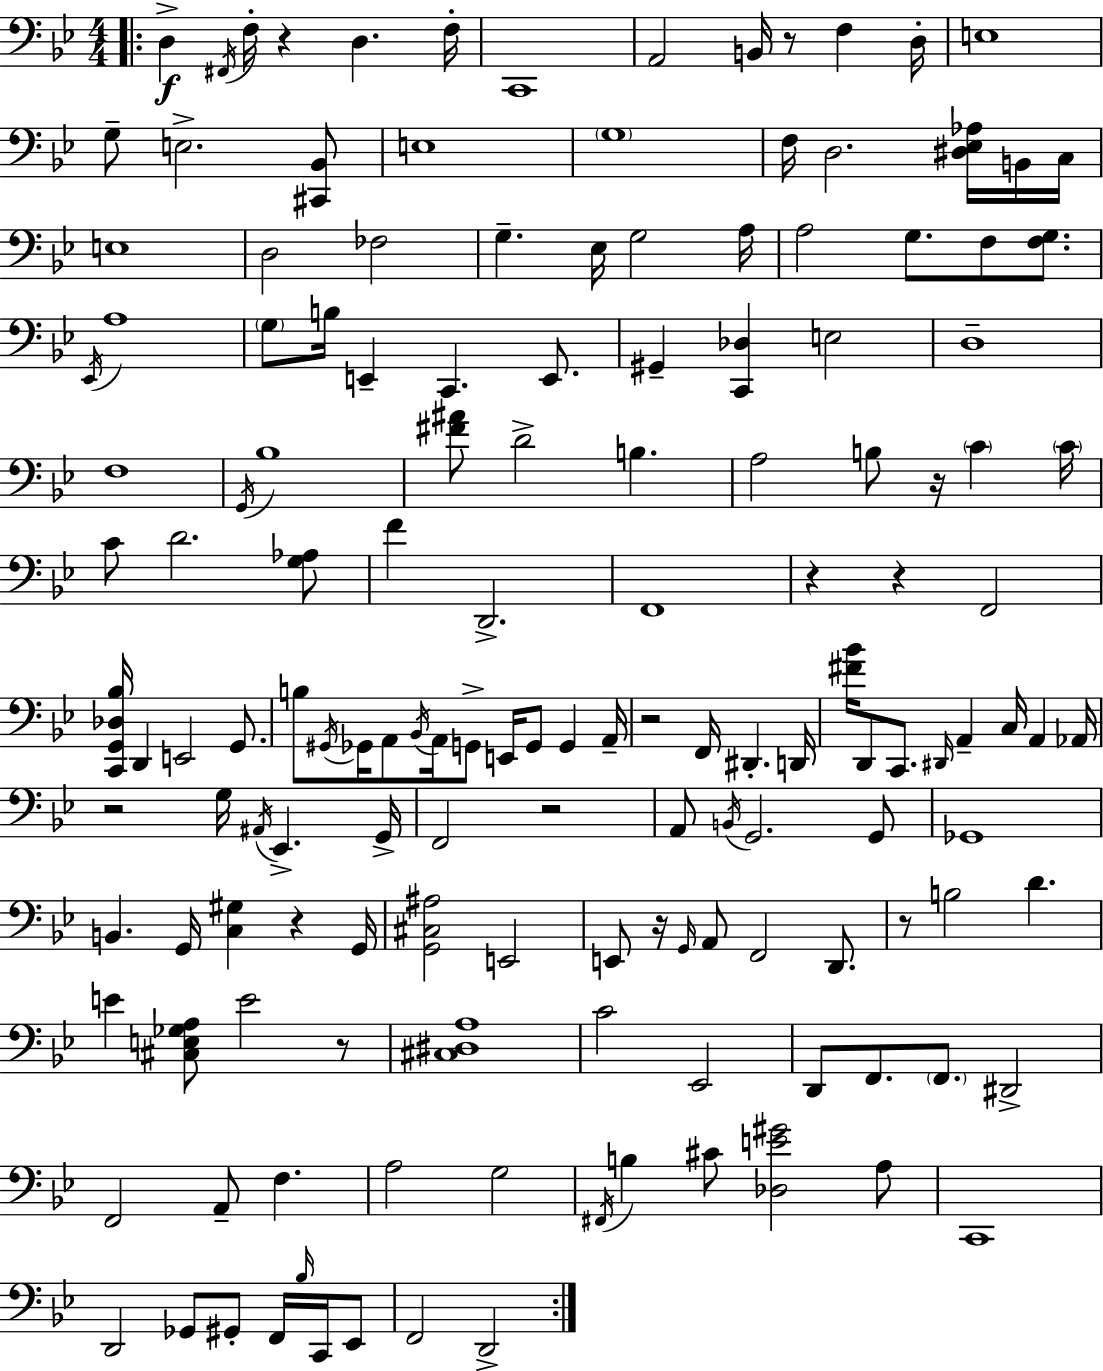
{
  \clef bass
  \numericTimeSignature
  \time 4/4
  \key g \minor
  \repeat volta 2 { \bar ".|:" d4->\f \acciaccatura { fis,16 } f16-. r4 d4. f16-. | c,1 | a,2 b,16 r8 f4 d16-. | e1 | \break g8-- e2.-> <cis, bes,>8 | e1 | \parenthesize g1 | f16 d2. <dis ees aes>16 b,16 c16 | \break e1 | d2 fes2 | g4.-- ees16 g2 a16 | a2 g8. f8 <f g>8. | \break \acciaccatura { ees,16 } a1 | \parenthesize g8 b16 e,4-- c,4. e,8. | gis,4-- <c, des>4 e2 | d1-- | \break f1 | \acciaccatura { g,16 } bes1 | <fis' ais'>8 d'2-> b4. | a2 b8 r16 \parenthesize c'4 \parenthesize c'16 | \break c'8 d'2. <g aes>8 | f'4 d,2.-> | f,1 | r4 r4 f,2 | \break <c, g, des bes>16 d,4 e,2 g,8. | b8 \acciaccatura { gis,16 } ges,16 a,8 \acciaccatura { bes,16 } a,16 g,8-> e,16 g,8 g,4 a,16-- | r2 f,16 dis,4.-. d,16 | <fis' bes'>16 d,8 c,8. \grace { dis,16 } a,4-- c16 a,4 aes,16 | \break r2 g16 \acciaccatura { ais,16 } ees,4.-> g,16-> | f,2 r2 | a,8 \acciaccatura { b,16 } g,2. g,8 | ges,1 | \break b,4. g,16 <c gis>4 r4 g,16 | <g, cis ais>2 e,2 | e,8 r16 \grace { g,16 } a,8 f,2 d,8. | r8 b2 d'4. | \break e'4 <cis e ges a>8 e'2 r8 | <cis dis a>1 | c'2 ees,2 | d,8 f,8. \parenthesize f,8. dis,2-> | \break f,2 a,8-- f4. | a2 g2 | \acciaccatura { fis,16 } b4 cis'8 <des e' gis'>2 a8 | c,1 | \break d,2 ges,8 gis,8-. f,16 \grace { bes16 } c,16 ees,8 | f,2 d,2-> | }
}